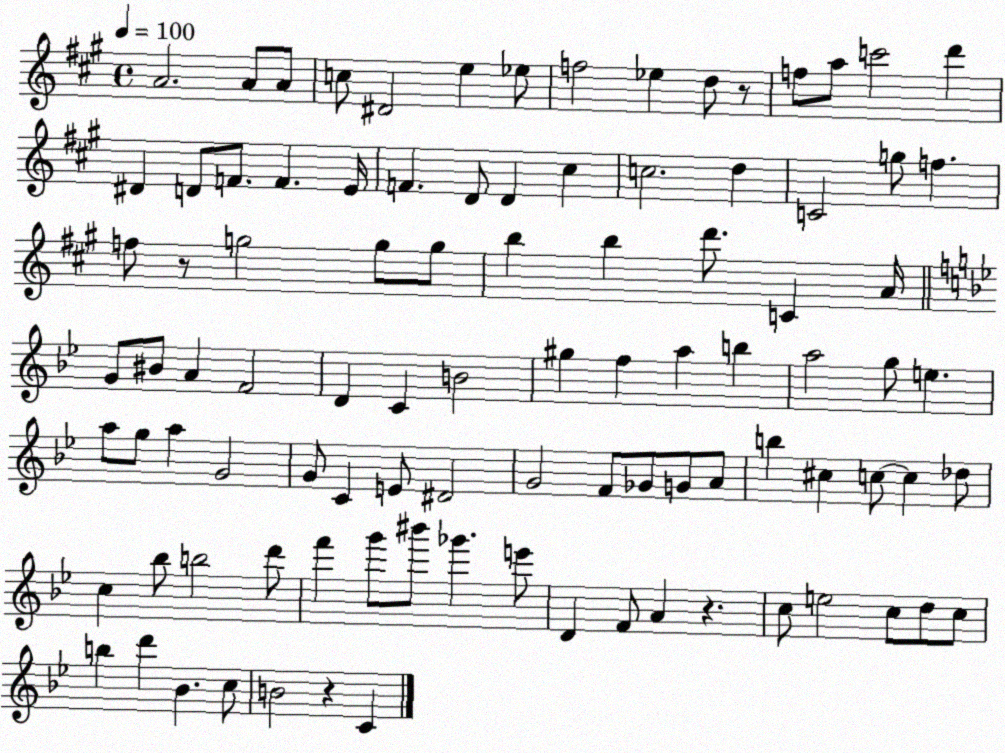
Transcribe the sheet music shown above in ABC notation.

X:1
T:
M:C
L:1/8
Q:1/4=100
K:A
A6 A A | =c ^D4 e2 _e | =f4 _e2 d z | =f a =c'4 d'2 |
^D2 =D =F3/2 =F3 E/2 | =F3 D D2 c2 | =c6 d2 | =C4 =g =f3 |
=f z =g4 =g =g | b2 b2 d'3/2 =C2 A/2 ||
K:Gm
G ^B A2 F4 | D2 C2 =B4 | ^g2 f2 a2 =b2 | a4 g =e3 |
a g a2 G4 | G C2 =E ^D4 | G4 F _G =G A | =b2 ^c2 =c- =c2 _d |
c2 b =b4 d' | f'2 g' ^b' _g'3 =e' | D2 F A2 z3 | c =e4 c d c |
=b2 d'2 _B3 c | =B4 z2 C2 |]